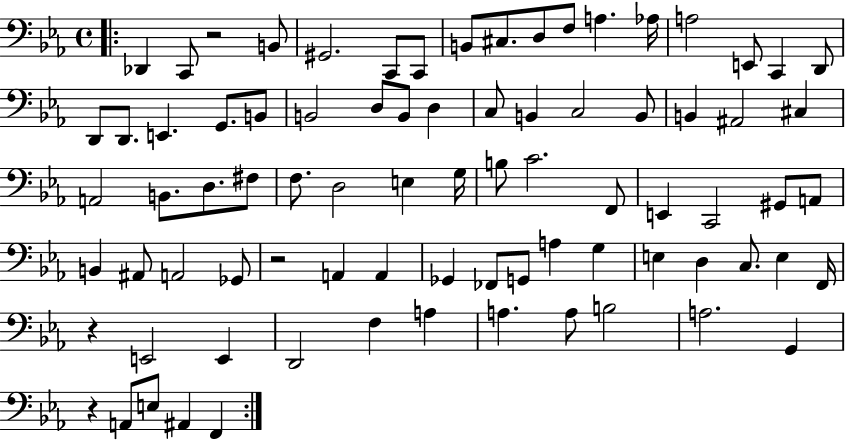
Db2/q C2/e R/h B2/e G#2/h. C2/e C2/e B2/e C#3/e. D3/e F3/e A3/q. Ab3/s A3/h E2/e C2/q D2/e D2/e D2/e. E2/q. G2/e. B2/e B2/h D3/e B2/e D3/q C3/e B2/q C3/h B2/e B2/q A#2/h C#3/q A2/h B2/e. D3/e. F#3/e F3/e. D3/h E3/q G3/s B3/e C4/h. F2/e E2/q C2/h G#2/e A2/e B2/q A#2/e A2/h Gb2/e R/h A2/q A2/q Gb2/q Fb2/e G2/e A3/q G3/q E3/q D3/q C3/e. E3/q F2/s R/q E2/h E2/q D2/h F3/q A3/q A3/q. A3/e B3/h A3/h. G2/q R/q A2/e E3/e A#2/q F2/q